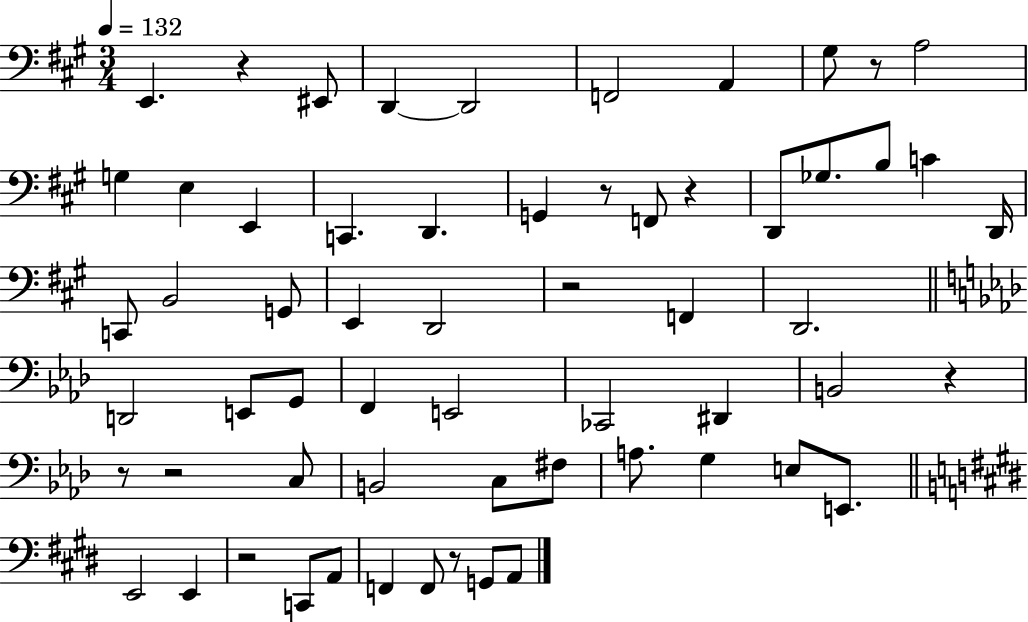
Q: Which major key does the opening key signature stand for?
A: A major